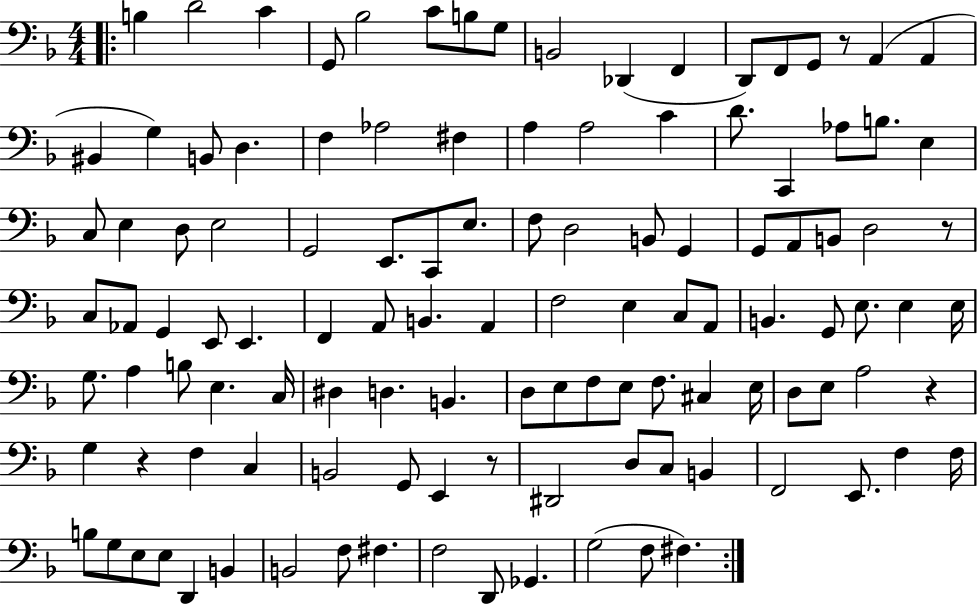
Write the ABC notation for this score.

X:1
T:
M:4/4
L:1/8
K:F clef=bass
|: =B,2 D4 C2 | G,, B,4 C =B, G, | =B,,4 (_D,,2 F,,2 | D,,) F,, G,, z (A,,2 A,,2 |
^B,,2 G,2) =B,, D,3 | F,2 _A,4 ^F,2 | A,2 A,4 C2 | D3/2 C,,2 _A, =B,3/2 E,2 |
C, E,2 D, E,4 | G,,4 E,,3/2 C,, E,3/2 | F, D,4 =B,, G,,2 | G,, A,, =B,, D,4 z |
C, _A,, G,,2 E,, E,,3 | F,,2 A,, =B,,3 A,,2 | F,4 E,2 C, A,, | =B,,3 G,, E,3/2 E,2 E,/2 |
G,3/2 A,2 =B, E,3 C,/2 | ^D,2 =D,3 =B,,3 | D, E, F, E, F,3/2 ^C,2 E,/2 | D, E, A,4 z2 |
G,2 z2 F,2 C,2 | =B,,4 G,, E,,2 z | ^D,,4 =D, C, =B,,2 | F,,4 E,,3/2 F,2 F,/2 |
=B, G, E, E, D,,2 =B,,2 | =B,,4 F, ^F,3 | F,4 D,, _G,,3 | (G,4 F, ^F,3) :|